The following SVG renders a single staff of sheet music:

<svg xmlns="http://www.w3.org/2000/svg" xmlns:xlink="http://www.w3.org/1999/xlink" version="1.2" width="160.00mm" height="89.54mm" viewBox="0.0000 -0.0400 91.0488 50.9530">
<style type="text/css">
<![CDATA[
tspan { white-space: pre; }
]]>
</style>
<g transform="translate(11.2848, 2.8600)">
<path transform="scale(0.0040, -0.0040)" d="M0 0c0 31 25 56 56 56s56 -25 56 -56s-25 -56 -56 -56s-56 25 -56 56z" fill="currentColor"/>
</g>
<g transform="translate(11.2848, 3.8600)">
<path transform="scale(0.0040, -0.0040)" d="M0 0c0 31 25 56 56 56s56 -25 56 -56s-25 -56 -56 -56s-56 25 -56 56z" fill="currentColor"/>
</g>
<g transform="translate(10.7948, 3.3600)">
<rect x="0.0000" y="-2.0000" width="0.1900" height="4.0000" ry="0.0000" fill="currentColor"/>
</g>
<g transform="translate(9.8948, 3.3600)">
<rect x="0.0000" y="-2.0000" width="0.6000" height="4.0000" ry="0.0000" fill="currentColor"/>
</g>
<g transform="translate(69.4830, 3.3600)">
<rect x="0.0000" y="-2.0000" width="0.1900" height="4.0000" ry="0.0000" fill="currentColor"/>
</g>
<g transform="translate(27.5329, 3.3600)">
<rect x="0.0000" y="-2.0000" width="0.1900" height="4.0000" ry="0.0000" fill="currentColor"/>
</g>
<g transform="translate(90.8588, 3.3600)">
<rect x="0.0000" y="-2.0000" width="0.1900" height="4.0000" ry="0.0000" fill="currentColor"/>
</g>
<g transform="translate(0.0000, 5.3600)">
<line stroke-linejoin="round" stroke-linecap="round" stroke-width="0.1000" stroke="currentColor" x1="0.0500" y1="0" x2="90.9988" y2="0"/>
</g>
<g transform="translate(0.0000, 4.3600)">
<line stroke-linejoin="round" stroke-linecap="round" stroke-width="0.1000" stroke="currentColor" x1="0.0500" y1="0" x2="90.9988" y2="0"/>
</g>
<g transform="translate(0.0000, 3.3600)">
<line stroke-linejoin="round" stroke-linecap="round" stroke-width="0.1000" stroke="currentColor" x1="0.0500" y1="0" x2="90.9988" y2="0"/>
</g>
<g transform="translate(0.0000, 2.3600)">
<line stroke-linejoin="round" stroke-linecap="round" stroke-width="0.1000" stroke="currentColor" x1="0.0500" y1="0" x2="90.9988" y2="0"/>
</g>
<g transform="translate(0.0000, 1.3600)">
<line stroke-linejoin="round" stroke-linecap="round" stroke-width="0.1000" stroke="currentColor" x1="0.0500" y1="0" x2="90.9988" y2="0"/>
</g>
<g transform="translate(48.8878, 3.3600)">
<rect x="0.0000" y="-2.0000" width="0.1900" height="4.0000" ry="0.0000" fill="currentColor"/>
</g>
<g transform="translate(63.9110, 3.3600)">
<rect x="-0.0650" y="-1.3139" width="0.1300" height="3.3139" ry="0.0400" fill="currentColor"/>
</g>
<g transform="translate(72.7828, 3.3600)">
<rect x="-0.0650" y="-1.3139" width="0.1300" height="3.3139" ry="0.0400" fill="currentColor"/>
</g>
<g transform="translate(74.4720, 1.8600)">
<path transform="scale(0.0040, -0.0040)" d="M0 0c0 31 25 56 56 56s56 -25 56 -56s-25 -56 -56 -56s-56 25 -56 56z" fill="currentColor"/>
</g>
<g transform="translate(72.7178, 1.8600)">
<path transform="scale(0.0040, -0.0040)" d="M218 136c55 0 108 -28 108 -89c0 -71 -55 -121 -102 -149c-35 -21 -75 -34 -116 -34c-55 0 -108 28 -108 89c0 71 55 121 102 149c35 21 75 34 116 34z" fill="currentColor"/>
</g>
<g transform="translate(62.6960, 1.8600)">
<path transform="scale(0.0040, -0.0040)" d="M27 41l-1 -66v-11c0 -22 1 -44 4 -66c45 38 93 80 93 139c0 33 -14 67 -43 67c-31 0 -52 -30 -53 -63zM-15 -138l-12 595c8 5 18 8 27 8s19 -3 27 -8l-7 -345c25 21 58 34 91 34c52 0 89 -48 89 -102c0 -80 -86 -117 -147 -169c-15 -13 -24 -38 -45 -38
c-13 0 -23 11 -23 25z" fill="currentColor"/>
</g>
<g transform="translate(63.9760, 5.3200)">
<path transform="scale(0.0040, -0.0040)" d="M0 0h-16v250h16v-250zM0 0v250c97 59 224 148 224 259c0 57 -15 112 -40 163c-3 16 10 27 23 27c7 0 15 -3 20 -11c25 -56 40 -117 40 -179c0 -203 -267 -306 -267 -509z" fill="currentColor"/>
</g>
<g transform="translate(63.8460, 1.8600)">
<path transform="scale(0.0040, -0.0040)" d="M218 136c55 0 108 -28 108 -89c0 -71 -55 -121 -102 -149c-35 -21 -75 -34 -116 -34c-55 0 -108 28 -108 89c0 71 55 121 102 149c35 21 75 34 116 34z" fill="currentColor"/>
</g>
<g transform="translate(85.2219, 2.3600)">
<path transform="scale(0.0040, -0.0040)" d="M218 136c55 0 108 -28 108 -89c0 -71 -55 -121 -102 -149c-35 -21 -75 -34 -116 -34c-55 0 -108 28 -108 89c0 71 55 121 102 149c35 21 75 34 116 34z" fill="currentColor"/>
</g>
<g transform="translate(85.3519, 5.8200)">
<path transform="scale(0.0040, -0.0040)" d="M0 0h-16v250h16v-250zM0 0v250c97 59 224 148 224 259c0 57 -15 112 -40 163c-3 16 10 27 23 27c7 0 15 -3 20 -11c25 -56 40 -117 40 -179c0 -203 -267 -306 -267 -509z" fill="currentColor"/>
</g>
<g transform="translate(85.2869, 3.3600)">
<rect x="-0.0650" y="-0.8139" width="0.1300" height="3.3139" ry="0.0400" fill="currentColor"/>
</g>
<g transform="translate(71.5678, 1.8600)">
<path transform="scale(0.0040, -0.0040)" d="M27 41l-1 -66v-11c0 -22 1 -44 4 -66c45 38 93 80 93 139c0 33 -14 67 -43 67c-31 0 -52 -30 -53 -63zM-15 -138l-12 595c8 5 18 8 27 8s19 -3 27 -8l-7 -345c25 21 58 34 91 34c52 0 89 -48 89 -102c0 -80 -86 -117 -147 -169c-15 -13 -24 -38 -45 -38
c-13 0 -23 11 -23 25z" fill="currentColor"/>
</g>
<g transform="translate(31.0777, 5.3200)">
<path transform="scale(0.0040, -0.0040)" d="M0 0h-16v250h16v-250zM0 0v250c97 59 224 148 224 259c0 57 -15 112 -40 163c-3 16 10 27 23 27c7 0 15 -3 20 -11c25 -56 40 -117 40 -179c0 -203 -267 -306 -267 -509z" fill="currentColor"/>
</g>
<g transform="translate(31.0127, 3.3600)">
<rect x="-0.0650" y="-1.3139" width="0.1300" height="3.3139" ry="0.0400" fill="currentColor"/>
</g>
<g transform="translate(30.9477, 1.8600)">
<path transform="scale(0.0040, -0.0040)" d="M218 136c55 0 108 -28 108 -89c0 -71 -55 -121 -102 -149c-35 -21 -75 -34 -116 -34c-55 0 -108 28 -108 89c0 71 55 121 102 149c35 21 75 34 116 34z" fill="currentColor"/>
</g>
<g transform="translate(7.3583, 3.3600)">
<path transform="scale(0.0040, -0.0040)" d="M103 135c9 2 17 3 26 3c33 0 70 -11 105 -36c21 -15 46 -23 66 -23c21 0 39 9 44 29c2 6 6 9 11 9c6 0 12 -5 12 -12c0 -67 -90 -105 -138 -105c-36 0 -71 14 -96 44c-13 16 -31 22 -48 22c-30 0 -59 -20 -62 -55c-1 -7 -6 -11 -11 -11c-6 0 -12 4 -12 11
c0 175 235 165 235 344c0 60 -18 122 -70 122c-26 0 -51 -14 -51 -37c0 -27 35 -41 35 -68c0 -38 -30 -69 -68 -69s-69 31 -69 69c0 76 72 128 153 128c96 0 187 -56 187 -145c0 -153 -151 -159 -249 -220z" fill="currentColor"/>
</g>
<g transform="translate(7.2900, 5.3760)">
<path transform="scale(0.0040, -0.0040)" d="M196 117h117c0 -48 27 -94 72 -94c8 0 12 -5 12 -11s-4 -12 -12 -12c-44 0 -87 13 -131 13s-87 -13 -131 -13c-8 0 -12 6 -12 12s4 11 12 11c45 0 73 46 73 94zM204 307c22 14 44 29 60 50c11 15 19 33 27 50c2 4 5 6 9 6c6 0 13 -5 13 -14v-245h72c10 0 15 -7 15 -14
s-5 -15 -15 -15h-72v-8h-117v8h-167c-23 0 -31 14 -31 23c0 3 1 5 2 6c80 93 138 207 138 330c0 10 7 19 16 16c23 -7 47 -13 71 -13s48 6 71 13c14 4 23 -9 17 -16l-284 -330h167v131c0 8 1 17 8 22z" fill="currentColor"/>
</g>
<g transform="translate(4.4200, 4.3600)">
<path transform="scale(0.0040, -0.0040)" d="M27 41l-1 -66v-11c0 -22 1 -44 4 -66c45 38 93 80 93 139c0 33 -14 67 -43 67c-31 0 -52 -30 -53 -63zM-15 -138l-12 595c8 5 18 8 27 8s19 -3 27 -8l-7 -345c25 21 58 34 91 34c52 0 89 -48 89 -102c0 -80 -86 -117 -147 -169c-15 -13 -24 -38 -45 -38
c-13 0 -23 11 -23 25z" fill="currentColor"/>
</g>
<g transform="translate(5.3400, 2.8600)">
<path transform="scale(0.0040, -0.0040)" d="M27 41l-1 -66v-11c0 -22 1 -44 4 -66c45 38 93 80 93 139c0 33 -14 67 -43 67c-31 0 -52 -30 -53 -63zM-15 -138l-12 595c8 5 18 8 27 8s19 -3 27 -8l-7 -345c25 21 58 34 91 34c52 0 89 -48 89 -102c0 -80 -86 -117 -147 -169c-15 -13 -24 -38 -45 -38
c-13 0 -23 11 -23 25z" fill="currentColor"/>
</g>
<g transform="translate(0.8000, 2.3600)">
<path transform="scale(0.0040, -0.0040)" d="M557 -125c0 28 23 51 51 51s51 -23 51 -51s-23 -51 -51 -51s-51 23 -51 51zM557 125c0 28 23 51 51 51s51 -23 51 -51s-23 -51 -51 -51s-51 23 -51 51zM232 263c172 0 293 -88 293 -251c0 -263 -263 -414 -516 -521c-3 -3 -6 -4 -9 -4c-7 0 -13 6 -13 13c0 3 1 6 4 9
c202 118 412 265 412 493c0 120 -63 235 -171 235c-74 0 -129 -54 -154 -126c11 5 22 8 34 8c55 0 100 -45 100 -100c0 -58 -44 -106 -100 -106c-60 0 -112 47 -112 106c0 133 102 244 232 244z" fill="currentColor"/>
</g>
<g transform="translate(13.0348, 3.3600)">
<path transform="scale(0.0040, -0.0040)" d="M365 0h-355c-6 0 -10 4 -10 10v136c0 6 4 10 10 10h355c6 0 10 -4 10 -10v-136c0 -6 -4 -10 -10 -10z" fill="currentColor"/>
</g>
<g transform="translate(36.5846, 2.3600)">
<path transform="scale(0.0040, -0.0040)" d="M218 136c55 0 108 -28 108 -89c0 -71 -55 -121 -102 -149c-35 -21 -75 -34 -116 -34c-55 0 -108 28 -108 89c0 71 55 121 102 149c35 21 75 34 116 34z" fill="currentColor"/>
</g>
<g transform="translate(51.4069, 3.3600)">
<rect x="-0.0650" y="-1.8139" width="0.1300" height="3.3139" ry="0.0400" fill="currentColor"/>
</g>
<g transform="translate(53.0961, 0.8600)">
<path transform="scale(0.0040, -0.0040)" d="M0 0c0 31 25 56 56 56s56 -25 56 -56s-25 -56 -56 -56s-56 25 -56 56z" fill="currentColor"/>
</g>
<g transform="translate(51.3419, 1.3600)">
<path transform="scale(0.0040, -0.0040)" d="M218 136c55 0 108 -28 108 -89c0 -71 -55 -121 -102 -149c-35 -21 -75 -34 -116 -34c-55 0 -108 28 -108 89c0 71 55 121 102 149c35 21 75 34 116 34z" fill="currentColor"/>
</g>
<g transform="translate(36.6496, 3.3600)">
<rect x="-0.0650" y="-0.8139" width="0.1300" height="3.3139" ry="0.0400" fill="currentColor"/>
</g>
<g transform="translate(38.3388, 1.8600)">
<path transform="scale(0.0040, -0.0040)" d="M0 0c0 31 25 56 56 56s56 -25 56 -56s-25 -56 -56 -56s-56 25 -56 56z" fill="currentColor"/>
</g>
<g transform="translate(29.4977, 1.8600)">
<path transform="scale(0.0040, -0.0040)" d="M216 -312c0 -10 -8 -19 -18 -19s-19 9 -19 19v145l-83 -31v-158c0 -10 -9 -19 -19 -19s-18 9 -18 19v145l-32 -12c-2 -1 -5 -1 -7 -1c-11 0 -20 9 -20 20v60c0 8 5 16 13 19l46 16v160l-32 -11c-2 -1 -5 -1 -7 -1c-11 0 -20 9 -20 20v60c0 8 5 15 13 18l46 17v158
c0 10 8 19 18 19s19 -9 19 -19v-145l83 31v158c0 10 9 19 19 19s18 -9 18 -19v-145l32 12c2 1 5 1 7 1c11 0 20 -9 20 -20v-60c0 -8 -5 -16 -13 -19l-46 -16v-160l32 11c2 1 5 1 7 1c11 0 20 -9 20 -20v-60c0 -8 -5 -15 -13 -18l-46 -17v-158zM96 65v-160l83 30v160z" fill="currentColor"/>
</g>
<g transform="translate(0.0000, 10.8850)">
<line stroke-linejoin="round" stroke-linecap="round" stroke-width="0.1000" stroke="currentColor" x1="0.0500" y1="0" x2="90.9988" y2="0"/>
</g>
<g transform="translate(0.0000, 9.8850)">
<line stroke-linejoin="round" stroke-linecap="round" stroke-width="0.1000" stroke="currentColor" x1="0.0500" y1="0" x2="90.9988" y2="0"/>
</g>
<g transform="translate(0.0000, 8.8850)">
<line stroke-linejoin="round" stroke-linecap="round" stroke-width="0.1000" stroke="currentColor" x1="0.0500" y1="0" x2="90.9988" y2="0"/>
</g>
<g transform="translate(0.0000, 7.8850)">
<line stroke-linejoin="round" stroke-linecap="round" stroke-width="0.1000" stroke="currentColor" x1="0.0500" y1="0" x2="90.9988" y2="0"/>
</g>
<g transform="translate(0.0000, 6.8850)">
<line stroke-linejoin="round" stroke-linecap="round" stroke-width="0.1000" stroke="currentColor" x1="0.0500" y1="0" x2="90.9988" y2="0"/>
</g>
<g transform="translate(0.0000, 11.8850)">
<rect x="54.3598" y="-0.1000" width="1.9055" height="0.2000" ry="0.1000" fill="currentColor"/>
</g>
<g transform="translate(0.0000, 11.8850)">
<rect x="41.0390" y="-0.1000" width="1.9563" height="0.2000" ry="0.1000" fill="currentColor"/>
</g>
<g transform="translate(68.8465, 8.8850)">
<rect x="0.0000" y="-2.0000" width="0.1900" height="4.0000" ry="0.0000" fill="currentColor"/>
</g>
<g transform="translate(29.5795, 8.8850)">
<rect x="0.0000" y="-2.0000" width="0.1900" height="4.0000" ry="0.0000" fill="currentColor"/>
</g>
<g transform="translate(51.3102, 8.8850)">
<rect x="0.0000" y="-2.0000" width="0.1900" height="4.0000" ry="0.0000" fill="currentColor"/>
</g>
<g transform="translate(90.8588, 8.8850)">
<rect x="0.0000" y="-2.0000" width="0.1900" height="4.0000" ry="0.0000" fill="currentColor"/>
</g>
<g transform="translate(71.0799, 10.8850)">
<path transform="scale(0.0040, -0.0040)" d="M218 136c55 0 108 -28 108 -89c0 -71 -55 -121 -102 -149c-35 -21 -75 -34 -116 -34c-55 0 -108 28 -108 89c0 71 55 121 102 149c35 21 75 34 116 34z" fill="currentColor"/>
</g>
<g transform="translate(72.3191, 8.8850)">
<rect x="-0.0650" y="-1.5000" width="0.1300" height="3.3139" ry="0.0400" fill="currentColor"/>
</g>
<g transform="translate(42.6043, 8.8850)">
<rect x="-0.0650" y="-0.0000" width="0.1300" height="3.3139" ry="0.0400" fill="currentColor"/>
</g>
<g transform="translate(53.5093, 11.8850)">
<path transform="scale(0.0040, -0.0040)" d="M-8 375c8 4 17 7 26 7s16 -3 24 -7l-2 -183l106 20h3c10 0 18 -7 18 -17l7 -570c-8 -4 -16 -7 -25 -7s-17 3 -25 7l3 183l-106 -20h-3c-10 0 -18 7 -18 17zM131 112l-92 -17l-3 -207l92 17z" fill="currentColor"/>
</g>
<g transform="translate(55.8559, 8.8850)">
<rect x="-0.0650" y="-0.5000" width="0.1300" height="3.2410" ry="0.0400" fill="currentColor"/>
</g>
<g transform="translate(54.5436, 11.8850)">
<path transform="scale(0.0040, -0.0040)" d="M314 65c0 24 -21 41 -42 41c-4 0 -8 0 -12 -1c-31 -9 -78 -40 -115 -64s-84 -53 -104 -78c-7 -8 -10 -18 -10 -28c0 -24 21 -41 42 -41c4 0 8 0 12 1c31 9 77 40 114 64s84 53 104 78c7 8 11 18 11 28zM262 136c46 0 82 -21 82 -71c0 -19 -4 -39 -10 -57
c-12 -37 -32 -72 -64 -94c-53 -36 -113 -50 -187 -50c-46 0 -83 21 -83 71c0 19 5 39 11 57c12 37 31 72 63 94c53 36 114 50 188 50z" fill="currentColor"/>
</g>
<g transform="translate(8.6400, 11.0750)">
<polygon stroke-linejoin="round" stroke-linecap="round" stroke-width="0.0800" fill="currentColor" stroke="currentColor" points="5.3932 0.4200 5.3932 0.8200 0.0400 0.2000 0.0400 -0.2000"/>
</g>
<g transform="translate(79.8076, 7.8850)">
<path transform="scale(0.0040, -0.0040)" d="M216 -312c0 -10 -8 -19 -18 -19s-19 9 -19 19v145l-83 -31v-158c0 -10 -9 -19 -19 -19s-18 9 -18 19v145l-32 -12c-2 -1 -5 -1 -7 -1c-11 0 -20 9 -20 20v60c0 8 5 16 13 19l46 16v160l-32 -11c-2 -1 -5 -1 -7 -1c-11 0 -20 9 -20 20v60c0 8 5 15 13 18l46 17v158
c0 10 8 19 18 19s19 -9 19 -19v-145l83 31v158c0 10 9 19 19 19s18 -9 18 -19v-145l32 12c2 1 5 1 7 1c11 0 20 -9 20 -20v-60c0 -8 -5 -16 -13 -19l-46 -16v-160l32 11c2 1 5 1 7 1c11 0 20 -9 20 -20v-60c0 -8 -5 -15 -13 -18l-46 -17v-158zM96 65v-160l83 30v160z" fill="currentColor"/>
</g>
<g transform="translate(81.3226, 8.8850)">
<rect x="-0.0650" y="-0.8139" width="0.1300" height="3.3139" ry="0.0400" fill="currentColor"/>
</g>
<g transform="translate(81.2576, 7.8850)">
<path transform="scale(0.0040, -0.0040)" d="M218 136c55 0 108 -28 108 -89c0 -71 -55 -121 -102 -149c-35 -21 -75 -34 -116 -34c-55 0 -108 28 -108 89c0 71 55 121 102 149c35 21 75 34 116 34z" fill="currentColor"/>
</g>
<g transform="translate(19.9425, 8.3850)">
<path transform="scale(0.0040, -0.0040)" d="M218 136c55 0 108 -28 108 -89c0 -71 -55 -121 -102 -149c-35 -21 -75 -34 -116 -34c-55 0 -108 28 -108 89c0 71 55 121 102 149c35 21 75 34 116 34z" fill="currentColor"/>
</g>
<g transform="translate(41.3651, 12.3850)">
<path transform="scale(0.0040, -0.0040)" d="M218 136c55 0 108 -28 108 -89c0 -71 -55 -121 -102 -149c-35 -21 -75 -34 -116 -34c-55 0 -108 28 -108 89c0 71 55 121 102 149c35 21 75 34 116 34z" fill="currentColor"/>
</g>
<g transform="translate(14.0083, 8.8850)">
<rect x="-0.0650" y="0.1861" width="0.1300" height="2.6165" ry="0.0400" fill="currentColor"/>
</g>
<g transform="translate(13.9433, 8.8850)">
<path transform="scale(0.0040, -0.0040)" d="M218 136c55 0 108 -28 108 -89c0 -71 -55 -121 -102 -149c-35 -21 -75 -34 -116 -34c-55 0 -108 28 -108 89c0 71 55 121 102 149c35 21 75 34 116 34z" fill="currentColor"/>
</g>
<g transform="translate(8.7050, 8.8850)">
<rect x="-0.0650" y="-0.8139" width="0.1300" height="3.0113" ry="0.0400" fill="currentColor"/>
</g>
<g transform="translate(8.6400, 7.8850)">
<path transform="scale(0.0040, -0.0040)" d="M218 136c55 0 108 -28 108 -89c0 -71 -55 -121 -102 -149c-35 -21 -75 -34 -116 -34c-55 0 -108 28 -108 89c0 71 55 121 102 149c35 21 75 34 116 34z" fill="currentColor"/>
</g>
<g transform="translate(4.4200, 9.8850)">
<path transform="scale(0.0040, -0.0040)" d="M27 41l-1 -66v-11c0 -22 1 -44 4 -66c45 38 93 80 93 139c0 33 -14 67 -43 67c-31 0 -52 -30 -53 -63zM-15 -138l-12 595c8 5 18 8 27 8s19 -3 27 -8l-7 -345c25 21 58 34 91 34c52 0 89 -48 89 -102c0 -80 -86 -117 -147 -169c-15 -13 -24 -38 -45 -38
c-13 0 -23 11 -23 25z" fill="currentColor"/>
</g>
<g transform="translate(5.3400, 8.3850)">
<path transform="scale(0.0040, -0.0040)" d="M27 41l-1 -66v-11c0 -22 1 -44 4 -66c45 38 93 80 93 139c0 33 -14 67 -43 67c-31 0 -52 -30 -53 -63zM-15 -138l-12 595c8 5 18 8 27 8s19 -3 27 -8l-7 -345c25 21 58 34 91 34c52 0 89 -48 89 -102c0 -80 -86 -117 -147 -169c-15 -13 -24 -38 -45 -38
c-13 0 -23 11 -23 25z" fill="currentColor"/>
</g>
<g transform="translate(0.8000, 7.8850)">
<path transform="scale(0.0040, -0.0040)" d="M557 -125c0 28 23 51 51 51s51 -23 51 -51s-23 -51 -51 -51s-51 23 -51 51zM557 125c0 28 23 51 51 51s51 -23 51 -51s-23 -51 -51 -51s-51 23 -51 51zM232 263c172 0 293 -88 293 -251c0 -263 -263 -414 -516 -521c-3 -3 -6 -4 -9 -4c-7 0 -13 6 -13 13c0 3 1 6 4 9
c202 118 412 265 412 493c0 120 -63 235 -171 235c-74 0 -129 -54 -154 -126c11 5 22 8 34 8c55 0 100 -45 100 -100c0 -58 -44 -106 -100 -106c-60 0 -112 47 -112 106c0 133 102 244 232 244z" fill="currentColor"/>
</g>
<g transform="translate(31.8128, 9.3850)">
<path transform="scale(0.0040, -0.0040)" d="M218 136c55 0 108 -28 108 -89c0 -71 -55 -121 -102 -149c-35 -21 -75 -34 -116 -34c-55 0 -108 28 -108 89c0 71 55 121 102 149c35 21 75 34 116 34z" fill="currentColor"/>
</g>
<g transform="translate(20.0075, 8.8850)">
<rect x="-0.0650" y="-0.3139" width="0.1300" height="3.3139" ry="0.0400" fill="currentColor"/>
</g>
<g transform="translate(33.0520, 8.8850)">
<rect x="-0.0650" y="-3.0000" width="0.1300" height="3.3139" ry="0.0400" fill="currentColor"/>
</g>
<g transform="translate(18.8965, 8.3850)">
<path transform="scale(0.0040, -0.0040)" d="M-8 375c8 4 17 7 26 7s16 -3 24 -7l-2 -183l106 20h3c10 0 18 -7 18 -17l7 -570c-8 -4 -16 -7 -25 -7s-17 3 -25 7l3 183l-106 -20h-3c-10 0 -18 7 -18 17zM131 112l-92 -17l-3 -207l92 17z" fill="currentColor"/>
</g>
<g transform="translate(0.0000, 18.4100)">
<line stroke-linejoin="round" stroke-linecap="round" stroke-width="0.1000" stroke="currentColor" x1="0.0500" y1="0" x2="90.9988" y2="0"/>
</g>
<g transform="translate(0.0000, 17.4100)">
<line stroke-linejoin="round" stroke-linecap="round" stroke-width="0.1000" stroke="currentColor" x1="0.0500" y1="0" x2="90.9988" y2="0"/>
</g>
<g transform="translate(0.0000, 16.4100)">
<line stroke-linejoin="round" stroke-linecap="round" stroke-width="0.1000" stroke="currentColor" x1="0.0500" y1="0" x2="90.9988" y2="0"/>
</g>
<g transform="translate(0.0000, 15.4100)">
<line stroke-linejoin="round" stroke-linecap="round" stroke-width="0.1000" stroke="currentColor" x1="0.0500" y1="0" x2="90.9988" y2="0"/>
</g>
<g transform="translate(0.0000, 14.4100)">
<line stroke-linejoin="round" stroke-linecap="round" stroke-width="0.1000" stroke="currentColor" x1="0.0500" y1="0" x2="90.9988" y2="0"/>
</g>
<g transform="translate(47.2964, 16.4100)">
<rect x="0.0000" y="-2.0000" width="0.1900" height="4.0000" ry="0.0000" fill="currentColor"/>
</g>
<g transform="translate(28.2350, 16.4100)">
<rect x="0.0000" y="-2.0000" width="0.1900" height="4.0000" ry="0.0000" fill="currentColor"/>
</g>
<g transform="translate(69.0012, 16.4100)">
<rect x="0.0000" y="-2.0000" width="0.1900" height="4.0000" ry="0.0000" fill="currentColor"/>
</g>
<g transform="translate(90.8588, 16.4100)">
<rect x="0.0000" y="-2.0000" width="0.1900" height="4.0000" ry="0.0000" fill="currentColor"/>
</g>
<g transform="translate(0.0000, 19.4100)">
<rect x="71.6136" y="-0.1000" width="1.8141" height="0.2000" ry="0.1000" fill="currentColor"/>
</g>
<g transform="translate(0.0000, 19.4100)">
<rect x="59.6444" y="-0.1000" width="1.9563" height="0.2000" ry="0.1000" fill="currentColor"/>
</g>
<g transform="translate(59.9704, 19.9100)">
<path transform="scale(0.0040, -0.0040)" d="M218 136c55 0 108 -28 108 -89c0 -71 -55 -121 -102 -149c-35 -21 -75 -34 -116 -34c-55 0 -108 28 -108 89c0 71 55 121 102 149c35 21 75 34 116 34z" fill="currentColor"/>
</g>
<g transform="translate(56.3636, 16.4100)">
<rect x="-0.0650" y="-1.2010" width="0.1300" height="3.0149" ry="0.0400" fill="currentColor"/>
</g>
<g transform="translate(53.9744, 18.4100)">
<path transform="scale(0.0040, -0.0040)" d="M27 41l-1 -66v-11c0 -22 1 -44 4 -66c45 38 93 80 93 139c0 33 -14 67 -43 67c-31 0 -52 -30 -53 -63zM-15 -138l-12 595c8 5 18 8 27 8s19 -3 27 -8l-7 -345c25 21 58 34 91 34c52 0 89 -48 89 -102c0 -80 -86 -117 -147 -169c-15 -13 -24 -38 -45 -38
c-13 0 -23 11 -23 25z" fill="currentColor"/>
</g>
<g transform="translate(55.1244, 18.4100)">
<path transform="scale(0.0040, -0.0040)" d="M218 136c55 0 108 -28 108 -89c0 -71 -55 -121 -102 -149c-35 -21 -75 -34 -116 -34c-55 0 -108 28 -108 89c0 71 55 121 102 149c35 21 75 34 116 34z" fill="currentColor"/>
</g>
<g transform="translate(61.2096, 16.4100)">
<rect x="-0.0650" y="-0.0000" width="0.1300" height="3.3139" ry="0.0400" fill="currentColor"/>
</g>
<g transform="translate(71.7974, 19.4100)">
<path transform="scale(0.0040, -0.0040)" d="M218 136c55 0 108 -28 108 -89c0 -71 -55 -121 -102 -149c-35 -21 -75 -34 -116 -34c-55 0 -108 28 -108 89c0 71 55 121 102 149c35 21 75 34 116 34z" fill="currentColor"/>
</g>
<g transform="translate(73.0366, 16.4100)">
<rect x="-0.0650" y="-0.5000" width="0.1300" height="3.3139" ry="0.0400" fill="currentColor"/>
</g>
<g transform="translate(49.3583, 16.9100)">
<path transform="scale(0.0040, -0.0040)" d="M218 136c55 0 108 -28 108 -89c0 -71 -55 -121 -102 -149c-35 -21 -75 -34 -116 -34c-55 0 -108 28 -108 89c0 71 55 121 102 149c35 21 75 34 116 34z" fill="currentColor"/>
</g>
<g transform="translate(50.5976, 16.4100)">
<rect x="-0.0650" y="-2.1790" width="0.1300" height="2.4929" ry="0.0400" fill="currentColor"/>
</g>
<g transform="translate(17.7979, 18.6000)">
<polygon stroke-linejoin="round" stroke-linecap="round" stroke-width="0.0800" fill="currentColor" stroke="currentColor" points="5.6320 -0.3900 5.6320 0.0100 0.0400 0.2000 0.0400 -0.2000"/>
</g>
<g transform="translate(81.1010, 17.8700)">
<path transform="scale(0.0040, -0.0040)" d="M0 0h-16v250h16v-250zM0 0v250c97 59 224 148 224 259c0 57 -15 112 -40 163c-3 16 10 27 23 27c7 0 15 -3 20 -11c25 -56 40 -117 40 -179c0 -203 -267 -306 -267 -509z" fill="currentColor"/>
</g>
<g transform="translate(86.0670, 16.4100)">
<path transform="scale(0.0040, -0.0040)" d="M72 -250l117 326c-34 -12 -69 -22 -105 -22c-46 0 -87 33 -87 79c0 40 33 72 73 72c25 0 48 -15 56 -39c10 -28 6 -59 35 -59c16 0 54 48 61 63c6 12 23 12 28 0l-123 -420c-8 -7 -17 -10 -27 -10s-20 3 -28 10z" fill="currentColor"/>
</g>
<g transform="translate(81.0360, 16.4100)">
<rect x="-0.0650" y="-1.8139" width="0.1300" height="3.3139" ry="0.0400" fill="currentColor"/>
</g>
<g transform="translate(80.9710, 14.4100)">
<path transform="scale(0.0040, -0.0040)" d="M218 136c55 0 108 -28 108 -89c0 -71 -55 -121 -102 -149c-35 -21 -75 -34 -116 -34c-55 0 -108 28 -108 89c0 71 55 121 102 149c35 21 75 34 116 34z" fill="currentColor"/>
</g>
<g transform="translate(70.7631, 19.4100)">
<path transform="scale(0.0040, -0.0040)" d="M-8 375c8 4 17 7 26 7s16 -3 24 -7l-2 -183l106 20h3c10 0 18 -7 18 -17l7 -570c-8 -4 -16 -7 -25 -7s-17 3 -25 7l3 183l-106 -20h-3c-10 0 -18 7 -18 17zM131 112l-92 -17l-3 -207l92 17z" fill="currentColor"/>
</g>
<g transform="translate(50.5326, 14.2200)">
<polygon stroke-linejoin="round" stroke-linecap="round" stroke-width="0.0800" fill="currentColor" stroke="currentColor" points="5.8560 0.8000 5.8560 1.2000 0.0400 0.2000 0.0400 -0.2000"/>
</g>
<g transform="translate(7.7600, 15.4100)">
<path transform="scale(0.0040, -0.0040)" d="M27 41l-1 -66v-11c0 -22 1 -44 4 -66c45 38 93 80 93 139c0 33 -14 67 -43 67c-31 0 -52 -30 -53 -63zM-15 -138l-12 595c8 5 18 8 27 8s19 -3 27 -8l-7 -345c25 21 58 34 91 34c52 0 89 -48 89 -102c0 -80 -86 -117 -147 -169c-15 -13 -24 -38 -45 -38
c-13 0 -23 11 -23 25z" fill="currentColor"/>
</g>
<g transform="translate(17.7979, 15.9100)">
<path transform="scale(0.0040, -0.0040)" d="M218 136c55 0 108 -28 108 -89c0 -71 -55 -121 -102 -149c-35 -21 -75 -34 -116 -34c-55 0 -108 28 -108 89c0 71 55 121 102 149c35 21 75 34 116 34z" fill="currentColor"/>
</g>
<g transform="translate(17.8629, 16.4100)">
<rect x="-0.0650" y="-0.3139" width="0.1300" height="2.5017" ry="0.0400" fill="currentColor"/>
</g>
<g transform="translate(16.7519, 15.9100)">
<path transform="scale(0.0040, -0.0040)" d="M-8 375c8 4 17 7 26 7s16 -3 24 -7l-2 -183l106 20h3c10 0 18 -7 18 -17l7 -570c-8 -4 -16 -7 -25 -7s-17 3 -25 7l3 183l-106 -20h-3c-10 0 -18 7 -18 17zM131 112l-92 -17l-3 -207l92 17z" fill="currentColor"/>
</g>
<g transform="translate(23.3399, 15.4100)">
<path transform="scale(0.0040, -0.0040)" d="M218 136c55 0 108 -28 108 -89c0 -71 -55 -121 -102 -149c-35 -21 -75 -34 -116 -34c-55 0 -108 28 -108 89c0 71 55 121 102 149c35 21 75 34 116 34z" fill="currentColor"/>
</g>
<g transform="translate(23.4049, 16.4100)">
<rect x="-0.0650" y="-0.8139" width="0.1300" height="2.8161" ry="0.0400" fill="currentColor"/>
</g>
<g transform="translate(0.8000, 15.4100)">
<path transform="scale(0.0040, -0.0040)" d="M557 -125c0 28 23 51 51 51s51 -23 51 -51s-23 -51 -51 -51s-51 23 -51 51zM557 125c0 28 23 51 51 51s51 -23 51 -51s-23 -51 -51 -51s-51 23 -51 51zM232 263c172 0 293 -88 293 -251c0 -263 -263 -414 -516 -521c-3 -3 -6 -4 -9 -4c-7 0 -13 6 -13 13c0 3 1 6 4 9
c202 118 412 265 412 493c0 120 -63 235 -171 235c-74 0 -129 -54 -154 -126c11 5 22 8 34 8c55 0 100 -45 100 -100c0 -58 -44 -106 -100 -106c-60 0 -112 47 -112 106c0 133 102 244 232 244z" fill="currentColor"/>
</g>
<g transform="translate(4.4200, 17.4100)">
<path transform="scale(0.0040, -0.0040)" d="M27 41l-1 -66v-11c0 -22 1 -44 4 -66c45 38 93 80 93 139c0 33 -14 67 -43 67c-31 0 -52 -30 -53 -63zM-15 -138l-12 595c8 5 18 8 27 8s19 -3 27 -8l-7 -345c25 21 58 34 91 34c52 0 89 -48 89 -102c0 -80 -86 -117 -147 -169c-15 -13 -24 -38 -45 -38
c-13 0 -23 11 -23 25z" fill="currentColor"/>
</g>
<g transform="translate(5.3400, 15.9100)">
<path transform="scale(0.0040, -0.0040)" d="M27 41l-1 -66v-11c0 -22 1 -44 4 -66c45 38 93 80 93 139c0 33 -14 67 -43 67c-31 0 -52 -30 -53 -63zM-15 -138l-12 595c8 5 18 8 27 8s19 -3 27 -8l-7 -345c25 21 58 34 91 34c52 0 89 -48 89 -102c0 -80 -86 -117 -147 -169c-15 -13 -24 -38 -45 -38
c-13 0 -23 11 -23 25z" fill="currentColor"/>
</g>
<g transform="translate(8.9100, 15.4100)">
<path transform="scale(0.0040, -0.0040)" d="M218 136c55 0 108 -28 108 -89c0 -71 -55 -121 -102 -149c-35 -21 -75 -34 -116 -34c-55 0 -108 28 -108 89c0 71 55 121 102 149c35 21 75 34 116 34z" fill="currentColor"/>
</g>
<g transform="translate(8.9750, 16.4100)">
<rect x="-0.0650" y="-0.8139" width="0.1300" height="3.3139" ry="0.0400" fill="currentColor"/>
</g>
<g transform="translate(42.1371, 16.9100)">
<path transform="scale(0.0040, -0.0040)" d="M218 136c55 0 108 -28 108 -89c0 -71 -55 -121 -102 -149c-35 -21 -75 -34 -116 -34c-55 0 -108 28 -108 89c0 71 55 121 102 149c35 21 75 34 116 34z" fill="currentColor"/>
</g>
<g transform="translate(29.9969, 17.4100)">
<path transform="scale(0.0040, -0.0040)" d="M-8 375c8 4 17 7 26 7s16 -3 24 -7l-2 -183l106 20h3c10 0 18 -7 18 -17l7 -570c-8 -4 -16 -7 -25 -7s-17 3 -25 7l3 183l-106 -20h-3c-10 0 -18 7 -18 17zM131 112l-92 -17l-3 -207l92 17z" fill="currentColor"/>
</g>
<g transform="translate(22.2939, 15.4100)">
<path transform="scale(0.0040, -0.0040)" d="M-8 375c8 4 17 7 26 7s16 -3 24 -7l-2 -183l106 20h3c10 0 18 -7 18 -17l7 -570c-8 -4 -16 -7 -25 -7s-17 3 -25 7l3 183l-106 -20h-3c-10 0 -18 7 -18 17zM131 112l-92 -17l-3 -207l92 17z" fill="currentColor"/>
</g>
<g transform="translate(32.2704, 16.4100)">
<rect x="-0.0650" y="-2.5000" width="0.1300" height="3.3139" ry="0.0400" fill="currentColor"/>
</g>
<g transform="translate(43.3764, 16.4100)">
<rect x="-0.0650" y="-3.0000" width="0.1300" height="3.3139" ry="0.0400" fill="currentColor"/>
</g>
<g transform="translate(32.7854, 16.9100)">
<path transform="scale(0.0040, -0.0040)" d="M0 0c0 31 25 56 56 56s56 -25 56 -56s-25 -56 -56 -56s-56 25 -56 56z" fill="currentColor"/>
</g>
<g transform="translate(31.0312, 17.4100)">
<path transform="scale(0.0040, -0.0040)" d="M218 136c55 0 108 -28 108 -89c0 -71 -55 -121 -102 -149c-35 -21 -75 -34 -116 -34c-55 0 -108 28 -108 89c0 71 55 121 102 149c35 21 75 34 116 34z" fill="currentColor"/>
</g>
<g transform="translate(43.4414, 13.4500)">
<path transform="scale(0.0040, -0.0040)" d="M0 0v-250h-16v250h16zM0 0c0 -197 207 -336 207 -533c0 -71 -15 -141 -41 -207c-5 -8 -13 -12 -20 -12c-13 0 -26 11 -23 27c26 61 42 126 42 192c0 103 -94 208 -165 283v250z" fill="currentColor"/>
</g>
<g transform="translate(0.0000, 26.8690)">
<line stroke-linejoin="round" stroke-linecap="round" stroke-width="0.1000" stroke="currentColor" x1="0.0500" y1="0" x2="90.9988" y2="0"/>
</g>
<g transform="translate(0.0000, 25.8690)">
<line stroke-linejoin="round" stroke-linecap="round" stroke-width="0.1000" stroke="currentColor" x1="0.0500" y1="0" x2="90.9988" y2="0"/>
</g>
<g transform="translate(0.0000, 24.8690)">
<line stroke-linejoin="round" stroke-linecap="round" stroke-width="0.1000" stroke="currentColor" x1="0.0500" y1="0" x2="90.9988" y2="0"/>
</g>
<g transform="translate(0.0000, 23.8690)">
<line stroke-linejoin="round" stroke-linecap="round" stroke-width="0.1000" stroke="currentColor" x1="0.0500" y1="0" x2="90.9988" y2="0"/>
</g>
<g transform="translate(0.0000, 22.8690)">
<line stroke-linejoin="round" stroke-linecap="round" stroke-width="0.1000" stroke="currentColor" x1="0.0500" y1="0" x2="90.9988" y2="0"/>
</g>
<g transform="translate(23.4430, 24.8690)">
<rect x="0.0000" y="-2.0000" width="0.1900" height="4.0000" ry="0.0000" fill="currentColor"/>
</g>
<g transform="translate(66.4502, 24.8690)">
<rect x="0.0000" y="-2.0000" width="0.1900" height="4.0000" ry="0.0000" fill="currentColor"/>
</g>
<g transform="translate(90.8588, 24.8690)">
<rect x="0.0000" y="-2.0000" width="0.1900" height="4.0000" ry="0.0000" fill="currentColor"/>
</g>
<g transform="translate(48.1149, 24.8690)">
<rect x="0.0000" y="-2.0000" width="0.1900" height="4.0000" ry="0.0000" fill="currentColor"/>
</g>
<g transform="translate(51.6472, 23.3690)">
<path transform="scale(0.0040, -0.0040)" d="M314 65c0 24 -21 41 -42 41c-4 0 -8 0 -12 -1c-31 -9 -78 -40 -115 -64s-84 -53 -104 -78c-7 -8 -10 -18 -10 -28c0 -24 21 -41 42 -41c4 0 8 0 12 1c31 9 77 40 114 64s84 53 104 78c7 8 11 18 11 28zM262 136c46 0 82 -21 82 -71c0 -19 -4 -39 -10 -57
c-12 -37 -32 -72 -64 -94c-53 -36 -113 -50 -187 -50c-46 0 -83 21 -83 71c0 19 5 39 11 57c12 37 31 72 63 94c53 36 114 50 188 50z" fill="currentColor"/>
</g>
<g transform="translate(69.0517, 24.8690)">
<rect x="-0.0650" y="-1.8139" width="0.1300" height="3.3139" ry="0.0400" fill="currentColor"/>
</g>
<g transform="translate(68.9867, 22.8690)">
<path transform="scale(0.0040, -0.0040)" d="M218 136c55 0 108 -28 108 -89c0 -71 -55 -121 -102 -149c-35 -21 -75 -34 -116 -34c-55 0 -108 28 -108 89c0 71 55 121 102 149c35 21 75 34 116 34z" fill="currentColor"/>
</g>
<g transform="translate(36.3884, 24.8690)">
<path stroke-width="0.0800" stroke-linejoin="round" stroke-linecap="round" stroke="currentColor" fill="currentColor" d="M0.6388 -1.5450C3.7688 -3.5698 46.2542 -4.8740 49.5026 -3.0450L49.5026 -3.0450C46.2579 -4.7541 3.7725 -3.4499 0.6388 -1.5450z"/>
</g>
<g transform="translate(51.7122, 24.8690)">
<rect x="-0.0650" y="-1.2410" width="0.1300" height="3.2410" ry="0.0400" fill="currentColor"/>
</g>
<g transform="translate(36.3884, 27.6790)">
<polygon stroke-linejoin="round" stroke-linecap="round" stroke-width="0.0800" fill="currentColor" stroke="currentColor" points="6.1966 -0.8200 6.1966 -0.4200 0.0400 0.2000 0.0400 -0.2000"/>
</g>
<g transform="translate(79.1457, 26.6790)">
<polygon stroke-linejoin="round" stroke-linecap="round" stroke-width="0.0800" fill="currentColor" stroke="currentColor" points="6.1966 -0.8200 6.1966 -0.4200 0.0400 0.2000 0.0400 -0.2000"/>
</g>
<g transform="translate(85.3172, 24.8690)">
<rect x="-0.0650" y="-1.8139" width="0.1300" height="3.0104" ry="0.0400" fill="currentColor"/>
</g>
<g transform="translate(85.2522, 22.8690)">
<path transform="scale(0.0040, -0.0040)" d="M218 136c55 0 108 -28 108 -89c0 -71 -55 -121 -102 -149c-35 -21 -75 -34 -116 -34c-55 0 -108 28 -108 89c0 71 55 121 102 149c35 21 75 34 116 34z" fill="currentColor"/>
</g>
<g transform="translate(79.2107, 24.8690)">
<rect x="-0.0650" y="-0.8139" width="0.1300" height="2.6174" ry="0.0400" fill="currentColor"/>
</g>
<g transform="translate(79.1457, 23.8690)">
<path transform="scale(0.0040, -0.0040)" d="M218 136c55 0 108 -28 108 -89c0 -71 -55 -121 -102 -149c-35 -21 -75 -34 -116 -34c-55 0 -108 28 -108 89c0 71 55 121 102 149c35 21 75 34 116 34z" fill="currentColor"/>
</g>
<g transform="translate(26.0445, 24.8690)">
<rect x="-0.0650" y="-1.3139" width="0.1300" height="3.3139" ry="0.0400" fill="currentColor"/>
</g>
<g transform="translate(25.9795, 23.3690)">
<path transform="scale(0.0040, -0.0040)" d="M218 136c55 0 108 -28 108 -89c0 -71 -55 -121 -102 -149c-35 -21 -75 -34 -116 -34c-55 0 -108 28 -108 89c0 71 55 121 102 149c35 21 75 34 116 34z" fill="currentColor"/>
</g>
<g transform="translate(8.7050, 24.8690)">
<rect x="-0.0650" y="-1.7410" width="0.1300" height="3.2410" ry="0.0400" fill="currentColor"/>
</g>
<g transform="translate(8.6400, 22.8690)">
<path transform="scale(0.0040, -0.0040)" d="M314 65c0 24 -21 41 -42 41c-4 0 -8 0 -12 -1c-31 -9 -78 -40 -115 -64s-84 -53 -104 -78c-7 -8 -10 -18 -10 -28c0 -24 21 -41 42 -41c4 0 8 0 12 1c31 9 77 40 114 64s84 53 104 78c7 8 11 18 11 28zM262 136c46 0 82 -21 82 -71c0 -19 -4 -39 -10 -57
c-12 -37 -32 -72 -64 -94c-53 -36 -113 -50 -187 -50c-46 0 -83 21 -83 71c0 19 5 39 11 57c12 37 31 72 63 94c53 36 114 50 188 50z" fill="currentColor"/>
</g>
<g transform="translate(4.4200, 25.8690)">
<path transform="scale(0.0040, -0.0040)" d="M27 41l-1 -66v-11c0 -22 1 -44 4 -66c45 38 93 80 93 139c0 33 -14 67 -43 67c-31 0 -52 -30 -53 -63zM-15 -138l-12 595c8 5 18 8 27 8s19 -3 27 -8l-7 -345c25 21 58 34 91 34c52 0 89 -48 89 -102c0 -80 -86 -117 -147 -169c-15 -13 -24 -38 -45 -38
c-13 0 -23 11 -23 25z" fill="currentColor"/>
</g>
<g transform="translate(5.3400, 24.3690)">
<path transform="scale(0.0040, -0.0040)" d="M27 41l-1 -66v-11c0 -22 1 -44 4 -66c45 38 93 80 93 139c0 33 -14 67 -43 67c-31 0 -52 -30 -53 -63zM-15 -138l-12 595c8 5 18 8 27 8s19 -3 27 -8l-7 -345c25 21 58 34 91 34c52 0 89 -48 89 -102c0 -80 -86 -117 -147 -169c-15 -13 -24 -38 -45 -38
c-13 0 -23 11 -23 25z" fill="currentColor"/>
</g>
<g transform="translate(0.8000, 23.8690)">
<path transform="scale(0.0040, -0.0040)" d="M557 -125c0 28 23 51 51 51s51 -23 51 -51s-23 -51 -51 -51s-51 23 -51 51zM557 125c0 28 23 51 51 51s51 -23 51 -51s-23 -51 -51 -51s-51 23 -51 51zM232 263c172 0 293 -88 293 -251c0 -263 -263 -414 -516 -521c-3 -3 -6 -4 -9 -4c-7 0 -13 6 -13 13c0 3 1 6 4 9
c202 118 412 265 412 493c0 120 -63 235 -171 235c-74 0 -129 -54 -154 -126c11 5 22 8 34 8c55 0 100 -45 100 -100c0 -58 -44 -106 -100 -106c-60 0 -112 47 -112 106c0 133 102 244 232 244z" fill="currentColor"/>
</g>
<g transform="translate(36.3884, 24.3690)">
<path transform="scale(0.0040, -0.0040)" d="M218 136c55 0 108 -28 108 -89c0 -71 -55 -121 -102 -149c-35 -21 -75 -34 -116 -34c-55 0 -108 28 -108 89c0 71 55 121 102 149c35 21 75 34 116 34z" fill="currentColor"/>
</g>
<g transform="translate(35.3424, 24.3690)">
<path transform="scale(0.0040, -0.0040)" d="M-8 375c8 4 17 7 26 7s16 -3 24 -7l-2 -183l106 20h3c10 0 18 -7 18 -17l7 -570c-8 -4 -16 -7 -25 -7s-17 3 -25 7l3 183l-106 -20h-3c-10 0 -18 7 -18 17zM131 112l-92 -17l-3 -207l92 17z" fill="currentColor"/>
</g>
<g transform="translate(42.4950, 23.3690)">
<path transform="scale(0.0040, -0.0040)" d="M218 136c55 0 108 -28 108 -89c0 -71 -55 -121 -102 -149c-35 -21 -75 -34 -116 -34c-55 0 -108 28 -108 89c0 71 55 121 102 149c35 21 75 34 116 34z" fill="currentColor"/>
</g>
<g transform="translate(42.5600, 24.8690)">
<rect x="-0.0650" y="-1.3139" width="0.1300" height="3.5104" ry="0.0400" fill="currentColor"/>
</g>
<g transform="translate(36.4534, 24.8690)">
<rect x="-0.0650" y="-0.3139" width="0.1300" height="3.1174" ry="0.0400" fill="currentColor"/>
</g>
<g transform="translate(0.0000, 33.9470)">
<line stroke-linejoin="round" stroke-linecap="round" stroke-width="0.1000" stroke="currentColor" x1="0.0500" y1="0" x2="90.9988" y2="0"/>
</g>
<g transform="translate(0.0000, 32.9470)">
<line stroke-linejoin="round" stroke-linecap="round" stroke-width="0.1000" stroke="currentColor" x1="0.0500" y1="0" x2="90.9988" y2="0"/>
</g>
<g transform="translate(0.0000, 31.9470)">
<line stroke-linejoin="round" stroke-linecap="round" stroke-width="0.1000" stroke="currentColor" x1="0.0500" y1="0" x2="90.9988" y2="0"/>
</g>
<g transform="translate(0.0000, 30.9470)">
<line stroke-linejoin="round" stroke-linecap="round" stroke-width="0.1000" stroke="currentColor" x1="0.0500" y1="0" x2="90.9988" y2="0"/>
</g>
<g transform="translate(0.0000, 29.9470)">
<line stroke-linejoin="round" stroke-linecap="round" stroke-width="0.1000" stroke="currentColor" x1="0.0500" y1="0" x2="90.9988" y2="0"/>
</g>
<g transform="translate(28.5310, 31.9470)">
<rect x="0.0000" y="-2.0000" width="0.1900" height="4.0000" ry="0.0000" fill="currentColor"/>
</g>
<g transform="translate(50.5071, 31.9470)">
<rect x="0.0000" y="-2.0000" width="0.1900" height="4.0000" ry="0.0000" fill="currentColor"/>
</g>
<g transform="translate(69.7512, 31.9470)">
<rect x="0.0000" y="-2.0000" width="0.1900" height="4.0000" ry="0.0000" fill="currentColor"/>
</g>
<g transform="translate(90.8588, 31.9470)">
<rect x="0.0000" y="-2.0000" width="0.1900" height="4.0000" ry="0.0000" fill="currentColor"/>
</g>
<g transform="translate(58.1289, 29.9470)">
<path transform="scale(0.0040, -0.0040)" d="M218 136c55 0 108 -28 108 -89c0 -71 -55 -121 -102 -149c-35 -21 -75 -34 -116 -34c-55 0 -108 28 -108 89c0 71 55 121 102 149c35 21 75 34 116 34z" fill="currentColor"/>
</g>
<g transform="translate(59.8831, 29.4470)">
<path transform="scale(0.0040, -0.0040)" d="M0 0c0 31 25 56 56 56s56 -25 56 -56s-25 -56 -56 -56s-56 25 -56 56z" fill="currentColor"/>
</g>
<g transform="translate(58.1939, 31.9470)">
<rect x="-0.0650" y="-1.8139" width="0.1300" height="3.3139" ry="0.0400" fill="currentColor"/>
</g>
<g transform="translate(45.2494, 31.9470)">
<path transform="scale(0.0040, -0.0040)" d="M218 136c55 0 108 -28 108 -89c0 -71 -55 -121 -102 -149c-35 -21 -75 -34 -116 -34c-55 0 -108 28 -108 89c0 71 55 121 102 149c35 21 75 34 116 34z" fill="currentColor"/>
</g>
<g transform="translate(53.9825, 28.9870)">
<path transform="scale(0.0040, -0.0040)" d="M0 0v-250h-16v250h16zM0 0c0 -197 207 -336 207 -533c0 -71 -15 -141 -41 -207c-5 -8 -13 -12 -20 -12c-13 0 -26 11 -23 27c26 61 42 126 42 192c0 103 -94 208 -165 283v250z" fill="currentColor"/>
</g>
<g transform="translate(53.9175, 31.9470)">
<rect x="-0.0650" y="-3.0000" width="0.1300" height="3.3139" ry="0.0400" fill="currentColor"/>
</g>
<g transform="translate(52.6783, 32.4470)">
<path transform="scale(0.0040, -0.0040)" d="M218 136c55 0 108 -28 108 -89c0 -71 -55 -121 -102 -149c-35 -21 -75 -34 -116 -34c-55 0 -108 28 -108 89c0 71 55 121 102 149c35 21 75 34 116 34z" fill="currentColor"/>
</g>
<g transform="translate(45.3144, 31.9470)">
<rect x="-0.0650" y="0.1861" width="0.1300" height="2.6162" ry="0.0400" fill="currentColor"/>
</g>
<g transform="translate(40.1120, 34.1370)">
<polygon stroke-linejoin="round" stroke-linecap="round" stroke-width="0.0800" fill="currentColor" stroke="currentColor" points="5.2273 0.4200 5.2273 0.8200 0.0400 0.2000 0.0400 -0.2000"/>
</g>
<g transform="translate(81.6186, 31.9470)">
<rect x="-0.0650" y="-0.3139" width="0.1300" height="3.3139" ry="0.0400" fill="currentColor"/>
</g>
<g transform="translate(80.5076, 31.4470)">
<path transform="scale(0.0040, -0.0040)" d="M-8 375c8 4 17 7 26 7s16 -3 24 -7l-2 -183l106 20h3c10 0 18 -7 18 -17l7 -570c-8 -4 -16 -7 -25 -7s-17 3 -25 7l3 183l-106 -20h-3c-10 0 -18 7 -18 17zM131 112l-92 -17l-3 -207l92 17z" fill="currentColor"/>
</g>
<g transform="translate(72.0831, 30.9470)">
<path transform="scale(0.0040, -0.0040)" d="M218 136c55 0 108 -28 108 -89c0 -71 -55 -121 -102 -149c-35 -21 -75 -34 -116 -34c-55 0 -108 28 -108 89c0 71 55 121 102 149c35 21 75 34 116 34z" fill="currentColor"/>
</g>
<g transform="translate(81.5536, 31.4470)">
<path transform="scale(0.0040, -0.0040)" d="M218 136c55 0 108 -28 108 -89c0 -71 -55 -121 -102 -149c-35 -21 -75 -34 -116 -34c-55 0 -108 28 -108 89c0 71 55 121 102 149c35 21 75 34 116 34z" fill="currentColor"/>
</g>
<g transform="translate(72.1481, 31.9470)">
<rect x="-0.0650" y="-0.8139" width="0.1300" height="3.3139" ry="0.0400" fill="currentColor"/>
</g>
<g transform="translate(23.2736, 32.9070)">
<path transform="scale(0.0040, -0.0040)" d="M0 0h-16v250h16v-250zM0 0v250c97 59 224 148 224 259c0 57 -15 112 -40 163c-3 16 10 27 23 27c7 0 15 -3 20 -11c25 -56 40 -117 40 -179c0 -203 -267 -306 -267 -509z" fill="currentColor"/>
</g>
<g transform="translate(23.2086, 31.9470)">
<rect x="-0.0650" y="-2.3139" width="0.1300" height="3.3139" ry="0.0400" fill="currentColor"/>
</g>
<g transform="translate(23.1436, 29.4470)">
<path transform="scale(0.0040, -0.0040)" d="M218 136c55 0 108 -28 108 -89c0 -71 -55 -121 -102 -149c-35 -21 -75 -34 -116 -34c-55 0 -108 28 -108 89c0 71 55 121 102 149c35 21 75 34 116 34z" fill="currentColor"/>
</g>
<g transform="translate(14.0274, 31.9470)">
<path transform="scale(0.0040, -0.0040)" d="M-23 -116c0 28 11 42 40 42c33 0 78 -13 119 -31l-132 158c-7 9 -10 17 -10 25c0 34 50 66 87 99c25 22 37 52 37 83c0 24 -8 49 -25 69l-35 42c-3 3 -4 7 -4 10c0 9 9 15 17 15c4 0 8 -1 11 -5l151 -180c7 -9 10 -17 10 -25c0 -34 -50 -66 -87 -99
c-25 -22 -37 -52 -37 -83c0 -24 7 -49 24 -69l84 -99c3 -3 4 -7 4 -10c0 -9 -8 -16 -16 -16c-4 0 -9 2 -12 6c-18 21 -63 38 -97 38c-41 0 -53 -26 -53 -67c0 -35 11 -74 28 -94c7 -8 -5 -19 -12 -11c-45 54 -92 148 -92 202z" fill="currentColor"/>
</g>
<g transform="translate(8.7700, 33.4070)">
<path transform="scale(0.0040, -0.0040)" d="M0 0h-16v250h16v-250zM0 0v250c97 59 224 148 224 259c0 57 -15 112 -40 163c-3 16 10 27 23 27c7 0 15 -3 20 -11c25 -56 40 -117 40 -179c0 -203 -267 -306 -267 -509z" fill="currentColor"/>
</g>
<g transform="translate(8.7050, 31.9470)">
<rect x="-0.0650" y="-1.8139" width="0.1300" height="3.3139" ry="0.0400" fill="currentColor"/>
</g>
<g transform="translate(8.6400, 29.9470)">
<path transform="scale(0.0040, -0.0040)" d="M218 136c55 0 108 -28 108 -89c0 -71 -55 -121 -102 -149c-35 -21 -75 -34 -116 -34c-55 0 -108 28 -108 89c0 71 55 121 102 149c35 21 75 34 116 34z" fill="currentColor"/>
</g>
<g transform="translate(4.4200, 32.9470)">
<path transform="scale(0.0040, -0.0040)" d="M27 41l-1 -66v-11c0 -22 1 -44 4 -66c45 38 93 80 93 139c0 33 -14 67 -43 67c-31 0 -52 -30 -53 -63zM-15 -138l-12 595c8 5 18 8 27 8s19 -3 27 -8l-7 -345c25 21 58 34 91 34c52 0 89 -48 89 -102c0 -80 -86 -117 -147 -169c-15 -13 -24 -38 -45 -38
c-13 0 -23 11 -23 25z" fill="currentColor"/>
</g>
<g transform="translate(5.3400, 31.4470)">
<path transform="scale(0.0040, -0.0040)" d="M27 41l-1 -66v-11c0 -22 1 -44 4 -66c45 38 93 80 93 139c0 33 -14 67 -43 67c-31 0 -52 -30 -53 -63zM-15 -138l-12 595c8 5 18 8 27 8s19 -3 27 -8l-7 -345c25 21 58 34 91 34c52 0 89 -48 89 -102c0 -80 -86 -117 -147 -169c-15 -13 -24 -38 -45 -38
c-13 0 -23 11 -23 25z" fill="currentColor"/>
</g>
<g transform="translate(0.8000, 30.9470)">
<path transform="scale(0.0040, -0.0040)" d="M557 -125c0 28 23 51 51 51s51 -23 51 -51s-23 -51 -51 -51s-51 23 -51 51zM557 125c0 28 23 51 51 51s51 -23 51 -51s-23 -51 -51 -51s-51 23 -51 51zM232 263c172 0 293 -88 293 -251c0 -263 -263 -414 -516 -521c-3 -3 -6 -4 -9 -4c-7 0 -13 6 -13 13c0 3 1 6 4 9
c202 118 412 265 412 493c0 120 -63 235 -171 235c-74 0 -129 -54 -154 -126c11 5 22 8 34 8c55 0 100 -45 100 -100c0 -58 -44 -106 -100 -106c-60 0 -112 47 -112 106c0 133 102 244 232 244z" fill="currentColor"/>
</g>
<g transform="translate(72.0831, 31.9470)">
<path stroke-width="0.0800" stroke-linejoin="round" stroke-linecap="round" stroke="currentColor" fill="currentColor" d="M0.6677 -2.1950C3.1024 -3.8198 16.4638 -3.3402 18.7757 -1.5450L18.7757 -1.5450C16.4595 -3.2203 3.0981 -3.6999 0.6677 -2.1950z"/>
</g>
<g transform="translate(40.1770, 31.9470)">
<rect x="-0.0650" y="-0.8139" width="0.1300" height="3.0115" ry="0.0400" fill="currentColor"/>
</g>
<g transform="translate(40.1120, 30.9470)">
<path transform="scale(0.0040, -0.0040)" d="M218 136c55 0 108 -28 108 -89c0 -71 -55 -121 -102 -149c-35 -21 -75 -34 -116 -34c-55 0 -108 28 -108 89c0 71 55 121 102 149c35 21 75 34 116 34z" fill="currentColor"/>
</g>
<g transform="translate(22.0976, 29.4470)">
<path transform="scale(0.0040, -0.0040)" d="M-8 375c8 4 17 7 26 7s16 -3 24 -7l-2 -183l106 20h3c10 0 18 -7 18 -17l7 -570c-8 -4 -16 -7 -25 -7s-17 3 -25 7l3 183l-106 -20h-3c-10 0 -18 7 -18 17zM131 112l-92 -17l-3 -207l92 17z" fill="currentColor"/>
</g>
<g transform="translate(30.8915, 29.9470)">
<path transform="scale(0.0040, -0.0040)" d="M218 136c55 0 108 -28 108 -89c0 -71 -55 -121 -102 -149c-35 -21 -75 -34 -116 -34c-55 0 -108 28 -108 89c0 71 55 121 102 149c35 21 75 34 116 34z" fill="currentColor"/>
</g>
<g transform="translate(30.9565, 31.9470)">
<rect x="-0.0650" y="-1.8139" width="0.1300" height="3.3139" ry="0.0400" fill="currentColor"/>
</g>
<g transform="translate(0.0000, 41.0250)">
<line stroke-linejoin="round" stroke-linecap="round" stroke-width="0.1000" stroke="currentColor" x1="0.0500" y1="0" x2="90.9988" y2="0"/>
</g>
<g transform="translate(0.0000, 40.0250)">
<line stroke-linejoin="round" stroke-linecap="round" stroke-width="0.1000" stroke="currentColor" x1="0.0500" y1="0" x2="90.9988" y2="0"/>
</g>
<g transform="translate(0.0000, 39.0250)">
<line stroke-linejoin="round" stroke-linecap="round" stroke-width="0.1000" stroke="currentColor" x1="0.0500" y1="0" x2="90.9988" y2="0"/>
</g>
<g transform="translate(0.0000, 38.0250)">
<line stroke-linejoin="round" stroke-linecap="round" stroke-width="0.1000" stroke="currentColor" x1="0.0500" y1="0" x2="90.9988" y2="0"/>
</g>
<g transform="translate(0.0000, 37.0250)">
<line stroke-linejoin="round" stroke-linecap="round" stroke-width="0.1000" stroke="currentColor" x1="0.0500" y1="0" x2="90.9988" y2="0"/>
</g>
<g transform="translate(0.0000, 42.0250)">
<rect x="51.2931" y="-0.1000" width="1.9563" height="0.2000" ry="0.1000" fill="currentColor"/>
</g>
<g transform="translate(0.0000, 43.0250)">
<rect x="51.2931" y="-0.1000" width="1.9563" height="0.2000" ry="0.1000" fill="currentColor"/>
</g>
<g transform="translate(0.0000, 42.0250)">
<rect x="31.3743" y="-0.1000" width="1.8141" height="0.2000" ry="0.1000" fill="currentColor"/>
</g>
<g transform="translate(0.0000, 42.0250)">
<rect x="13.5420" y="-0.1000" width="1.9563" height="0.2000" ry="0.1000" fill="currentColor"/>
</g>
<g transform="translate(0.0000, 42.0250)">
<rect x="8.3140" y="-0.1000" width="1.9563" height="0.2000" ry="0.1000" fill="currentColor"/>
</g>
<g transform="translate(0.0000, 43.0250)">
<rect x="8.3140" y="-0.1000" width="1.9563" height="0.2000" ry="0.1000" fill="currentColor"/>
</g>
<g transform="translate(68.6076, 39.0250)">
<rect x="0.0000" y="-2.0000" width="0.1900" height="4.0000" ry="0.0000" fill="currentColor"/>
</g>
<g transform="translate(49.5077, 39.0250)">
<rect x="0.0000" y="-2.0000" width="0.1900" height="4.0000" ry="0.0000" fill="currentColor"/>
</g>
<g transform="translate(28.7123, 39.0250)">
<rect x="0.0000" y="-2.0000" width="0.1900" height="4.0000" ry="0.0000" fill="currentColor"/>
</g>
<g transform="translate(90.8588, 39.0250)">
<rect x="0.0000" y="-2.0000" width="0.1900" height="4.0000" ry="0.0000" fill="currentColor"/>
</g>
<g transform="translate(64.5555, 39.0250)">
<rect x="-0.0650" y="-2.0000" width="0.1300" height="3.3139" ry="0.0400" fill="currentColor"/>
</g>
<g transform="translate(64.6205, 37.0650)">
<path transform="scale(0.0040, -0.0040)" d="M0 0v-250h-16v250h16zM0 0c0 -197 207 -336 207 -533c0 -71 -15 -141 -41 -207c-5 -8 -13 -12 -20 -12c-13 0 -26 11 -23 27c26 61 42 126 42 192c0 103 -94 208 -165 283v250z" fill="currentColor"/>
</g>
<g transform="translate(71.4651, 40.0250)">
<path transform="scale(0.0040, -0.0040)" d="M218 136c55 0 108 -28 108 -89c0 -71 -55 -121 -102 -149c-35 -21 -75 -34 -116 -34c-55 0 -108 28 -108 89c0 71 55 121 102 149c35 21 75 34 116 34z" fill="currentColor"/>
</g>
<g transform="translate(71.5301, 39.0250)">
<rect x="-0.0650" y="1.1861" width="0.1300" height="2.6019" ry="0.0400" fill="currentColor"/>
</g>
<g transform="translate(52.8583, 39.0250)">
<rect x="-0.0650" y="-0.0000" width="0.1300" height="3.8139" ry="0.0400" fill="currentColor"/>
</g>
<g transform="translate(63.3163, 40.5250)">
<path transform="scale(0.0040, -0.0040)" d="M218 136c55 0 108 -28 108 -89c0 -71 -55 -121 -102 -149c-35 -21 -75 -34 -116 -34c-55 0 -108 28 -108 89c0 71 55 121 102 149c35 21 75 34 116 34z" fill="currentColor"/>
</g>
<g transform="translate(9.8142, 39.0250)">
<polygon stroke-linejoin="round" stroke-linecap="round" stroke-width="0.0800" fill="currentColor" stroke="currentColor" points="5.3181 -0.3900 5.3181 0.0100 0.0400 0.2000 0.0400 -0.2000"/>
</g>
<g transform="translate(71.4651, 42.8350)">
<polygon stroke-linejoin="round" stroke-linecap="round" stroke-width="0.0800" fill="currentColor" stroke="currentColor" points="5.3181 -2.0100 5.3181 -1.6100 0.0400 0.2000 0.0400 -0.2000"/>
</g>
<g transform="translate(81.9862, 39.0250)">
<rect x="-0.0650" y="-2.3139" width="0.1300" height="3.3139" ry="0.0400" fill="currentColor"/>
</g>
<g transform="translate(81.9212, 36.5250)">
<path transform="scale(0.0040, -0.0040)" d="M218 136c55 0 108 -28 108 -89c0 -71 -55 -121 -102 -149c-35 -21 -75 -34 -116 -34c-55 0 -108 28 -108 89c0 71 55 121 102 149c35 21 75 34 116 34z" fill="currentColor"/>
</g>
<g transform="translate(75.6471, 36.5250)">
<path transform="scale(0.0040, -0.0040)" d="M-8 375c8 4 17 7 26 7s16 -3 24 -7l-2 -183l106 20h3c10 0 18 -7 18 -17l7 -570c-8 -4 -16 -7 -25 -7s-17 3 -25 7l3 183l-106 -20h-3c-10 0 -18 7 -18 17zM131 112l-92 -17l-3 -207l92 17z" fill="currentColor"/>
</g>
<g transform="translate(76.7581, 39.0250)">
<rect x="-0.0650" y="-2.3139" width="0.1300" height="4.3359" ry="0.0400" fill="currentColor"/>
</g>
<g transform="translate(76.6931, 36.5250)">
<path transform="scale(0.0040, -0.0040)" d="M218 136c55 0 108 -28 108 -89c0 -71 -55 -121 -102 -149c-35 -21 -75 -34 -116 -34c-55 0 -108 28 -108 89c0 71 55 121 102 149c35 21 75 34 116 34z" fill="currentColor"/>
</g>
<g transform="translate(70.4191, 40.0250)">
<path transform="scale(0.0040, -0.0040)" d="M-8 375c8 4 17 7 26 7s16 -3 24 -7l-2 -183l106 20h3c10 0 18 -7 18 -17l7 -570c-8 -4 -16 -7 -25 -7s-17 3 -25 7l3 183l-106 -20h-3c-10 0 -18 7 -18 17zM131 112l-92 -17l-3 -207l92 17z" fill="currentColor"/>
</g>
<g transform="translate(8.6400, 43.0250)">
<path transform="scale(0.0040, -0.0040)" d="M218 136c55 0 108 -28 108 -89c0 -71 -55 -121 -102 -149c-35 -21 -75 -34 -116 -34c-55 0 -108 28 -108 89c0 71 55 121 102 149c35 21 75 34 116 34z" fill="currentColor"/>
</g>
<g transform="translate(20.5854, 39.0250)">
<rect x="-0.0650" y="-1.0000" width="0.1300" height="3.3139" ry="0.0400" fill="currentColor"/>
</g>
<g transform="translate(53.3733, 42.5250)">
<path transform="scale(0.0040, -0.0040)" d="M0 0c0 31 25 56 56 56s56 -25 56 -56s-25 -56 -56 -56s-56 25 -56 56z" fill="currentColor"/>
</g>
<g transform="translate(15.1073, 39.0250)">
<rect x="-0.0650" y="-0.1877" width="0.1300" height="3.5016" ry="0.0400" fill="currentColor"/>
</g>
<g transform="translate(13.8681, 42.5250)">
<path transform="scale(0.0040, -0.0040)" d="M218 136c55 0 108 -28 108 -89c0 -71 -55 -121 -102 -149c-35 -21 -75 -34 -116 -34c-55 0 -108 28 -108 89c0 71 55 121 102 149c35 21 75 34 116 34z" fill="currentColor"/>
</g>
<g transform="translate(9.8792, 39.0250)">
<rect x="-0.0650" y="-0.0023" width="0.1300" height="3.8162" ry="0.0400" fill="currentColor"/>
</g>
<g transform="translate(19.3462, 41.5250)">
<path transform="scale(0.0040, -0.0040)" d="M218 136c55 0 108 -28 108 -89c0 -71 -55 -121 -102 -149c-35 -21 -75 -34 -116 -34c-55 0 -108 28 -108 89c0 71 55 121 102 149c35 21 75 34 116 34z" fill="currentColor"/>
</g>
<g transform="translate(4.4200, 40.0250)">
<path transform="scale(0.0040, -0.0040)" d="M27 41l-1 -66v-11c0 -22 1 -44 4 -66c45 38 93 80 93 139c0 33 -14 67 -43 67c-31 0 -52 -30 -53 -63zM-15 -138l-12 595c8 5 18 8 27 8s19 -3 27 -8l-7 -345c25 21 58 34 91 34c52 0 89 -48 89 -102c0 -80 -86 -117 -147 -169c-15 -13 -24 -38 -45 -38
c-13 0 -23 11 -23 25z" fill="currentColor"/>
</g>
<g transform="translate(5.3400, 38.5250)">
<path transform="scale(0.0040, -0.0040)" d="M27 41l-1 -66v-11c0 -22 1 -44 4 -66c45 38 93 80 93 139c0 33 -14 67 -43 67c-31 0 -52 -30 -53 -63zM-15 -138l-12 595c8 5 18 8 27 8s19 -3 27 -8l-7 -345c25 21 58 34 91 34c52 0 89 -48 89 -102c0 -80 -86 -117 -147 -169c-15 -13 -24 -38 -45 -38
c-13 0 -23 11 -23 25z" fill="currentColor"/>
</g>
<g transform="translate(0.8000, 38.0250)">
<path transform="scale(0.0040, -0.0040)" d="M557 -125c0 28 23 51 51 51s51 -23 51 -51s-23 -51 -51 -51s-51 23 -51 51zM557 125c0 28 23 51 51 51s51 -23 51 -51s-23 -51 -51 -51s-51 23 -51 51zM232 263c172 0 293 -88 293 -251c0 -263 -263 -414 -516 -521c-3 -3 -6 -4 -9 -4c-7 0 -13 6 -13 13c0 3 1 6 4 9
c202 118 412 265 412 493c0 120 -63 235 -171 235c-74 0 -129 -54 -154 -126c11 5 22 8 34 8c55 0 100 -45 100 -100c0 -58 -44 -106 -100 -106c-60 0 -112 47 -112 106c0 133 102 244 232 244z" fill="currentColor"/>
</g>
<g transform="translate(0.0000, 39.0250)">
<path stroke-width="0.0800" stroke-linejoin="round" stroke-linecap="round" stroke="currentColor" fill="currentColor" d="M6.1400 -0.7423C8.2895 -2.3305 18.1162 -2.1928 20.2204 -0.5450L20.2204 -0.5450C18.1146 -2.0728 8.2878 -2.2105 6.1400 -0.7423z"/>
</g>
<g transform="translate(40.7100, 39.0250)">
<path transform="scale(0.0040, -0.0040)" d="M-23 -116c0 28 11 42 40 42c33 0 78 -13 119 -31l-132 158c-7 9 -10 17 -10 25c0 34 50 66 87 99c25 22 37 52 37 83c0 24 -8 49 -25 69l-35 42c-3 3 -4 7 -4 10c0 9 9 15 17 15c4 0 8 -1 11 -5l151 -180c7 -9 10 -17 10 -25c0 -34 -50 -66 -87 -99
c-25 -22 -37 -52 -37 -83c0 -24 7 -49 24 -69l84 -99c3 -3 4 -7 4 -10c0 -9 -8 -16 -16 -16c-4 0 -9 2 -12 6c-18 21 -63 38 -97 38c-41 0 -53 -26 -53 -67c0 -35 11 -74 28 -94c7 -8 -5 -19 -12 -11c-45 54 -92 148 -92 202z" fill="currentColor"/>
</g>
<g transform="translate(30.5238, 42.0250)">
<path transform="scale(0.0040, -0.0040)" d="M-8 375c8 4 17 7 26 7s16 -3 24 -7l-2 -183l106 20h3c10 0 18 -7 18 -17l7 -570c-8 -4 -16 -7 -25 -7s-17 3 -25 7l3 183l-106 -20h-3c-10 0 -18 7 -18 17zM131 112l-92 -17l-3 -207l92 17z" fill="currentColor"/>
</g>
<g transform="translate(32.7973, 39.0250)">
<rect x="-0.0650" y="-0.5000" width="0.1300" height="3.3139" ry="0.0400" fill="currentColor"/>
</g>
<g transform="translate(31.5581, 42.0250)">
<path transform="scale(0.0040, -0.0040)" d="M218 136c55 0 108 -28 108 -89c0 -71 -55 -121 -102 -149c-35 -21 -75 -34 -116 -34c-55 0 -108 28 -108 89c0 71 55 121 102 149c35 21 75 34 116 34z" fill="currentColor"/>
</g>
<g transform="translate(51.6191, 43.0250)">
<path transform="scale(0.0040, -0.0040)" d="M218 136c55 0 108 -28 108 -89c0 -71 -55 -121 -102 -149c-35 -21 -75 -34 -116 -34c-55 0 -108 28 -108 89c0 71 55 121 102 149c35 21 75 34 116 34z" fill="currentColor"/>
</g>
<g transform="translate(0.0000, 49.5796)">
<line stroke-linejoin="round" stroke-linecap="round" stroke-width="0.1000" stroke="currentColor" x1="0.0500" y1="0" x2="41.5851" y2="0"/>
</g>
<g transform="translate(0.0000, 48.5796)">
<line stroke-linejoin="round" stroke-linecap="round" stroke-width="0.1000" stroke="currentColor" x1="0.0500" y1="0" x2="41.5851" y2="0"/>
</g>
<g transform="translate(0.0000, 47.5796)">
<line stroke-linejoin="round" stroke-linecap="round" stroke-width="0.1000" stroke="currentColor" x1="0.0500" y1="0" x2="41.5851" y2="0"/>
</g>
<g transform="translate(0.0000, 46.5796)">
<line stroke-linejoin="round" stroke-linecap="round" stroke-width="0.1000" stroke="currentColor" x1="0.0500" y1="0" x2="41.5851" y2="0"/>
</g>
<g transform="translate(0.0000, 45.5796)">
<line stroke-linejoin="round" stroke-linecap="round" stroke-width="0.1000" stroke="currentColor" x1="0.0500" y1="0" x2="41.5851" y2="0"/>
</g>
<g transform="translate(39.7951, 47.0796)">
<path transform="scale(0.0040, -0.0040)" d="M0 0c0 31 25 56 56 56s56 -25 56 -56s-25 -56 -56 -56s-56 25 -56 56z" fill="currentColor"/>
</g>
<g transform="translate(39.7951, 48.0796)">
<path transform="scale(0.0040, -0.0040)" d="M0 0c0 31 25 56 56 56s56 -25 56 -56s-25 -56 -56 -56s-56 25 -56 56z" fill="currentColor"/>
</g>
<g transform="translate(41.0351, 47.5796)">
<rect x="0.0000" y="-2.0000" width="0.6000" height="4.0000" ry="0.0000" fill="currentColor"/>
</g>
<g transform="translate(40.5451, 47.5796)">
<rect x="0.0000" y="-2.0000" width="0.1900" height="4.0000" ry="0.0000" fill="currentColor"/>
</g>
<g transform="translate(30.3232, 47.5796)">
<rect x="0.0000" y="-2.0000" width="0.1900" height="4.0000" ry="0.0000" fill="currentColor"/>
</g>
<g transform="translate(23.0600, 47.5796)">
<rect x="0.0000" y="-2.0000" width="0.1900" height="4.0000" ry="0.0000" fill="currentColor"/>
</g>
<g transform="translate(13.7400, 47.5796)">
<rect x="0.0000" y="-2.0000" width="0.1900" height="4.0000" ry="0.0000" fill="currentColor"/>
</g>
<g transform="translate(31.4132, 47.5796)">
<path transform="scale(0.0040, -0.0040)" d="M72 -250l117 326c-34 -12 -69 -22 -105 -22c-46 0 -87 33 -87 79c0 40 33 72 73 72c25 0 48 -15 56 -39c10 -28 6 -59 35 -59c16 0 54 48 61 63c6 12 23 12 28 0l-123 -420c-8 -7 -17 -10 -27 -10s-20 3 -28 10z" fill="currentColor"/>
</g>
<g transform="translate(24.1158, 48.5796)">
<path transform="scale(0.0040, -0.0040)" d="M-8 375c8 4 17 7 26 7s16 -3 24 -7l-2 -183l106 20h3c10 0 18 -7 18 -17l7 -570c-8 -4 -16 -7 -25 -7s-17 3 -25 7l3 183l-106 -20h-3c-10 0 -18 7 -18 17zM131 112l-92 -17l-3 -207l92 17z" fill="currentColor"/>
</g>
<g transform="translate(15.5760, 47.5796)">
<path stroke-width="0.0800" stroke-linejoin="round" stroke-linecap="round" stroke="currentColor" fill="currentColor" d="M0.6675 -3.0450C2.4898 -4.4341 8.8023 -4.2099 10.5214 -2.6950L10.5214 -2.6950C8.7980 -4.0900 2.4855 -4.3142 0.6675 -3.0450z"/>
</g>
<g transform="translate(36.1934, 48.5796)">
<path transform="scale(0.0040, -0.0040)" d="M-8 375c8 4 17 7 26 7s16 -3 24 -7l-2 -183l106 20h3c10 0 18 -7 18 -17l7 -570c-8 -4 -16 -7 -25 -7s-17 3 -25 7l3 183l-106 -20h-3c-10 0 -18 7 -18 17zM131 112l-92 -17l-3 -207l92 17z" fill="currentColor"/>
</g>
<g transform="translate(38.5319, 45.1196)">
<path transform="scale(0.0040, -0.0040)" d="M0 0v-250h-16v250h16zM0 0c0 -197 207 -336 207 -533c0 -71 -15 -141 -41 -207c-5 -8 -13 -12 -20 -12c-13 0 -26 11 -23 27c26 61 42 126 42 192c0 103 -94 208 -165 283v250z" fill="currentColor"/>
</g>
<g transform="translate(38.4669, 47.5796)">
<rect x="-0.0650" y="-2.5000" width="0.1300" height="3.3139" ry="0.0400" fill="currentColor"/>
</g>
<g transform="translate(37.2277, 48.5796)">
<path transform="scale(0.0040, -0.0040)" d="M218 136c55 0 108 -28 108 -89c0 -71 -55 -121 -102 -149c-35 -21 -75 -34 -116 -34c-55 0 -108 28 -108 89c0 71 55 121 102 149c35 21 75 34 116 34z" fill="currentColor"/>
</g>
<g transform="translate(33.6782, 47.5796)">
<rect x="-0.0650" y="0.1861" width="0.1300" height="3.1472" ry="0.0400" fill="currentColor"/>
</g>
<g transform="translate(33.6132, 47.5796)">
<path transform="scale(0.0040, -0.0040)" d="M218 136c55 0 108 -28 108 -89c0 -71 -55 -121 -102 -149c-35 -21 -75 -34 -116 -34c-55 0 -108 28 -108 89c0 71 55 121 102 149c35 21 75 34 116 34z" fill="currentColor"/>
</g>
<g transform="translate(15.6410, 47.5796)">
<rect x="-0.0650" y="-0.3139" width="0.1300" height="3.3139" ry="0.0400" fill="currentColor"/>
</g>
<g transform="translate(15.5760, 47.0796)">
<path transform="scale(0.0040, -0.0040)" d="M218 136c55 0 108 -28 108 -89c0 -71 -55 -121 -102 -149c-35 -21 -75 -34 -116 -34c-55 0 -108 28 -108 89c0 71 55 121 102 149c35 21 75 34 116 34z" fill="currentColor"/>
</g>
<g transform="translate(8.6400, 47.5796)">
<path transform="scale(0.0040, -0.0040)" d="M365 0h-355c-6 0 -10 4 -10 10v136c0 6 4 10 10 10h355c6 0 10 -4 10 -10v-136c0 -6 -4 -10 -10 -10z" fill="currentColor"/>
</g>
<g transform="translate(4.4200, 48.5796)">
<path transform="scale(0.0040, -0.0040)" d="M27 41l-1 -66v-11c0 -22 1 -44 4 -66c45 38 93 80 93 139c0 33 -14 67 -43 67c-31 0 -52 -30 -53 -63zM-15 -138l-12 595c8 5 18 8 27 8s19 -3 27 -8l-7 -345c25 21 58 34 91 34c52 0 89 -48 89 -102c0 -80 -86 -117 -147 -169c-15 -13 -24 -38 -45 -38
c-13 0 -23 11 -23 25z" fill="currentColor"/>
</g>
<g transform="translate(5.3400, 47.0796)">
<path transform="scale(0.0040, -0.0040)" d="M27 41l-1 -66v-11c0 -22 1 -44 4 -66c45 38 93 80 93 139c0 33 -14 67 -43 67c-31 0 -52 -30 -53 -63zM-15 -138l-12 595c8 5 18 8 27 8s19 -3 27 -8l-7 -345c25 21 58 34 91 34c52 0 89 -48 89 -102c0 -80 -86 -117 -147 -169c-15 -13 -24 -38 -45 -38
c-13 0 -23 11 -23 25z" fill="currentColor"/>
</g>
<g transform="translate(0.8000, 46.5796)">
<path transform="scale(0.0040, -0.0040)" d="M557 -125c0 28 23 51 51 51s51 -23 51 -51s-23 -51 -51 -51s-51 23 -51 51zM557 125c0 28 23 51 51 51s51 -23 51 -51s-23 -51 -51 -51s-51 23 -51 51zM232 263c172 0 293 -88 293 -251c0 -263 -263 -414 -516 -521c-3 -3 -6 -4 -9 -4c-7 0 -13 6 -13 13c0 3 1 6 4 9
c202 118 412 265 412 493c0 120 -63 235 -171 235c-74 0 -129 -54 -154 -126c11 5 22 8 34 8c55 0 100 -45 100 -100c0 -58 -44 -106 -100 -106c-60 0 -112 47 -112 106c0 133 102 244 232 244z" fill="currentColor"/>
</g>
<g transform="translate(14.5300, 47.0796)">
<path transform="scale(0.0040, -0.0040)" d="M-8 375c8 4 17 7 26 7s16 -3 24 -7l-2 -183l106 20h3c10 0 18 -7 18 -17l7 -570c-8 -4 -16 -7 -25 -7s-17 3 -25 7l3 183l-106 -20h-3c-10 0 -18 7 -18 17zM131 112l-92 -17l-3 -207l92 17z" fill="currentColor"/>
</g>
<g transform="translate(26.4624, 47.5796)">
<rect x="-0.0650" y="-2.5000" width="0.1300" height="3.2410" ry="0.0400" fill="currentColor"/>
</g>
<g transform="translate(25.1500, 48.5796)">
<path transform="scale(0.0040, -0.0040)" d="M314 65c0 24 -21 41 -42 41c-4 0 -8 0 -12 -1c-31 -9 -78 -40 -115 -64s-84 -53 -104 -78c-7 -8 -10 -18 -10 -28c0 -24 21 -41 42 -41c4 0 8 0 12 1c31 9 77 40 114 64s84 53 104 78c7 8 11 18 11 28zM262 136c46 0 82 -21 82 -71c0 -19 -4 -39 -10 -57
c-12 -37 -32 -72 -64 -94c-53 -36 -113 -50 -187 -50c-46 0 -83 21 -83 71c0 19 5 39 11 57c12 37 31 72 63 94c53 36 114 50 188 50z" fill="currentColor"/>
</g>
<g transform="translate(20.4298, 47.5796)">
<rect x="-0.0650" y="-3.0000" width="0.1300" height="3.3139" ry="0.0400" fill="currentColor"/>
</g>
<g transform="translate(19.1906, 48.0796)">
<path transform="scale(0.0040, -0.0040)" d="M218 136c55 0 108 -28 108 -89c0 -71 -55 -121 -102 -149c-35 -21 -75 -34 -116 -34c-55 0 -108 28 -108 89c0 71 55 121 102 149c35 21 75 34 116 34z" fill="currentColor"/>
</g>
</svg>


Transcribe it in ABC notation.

X:1
T:
M:2/4
L:1/8
K:Bb clef=bass
|: z4 | ^G, F,3 | A,3 _G, | _G,3 F, |
F, D, =E,2 | C,2 D,,2 | =E,,4 | G,,2 ^F,2 |
_F,2 =E, =F, | =B,,3 C, | C, _G,, D,,2 | =E,,2 A, z |
A,4 | G,2 (=E, G, | G,4 | A,2 F, A,) |
A, z2 =B, | A,2 F, D, | C, A,3 | (F,2 =E,2 |
C,, D,, F,,2) | =E,,2 z2 | C,,3 A,, | =B,, =B, =B,2 |
z4 | (=E,2 C,2 | =B,,4) | z D,2 =B,, :|